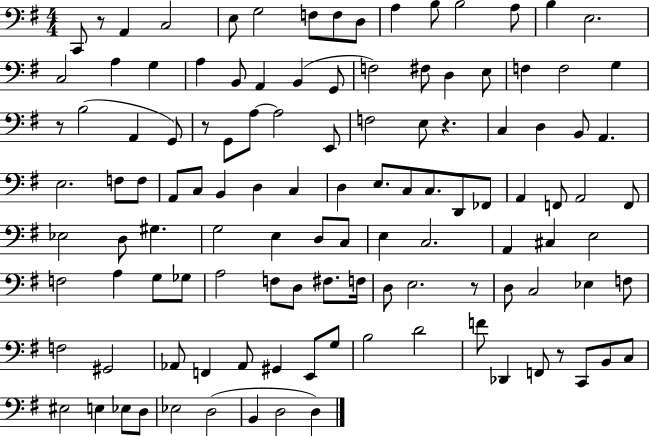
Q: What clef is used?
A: bass